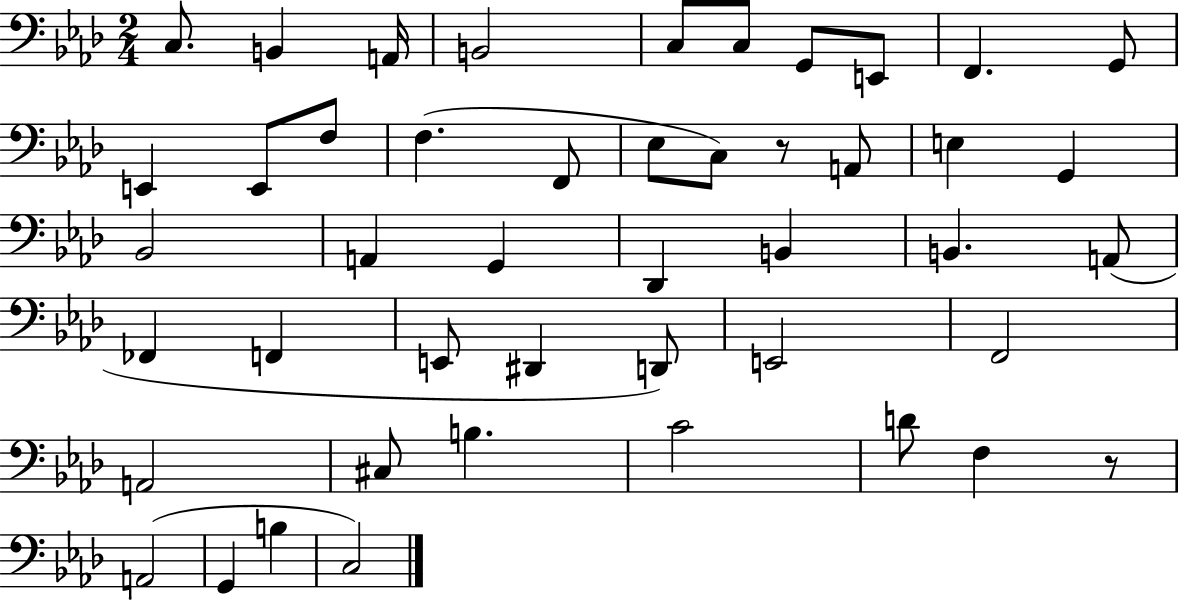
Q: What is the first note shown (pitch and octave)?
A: C3